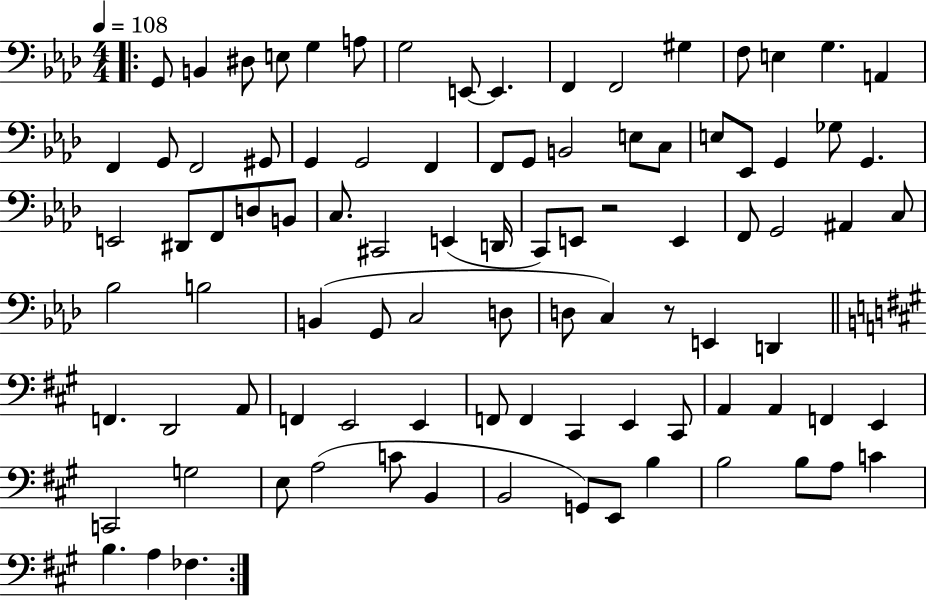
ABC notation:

X:1
T:
M:4/4
L:1/8
Q:1/4=108
K:Ab clef=bass
|: G,, =B,,2 ^D, =E, G,2 =A, | G,4 =E,,- =E,,3 | F,,2 F,,4 ^G,2 | F, =E,2 G,3 =A,,2 |
F,,2 G,, F,,4 ^G,, | G,,2 G,,4 F,,2 | F,, G,, =B,,4 =E, C, | =E, _E,, G,,2 _G, =G,,3 |
=E,,4 ^D,, F,, =D, =B,, | C,3/2 ^C,,4 (=E,,2 =D,,/2 | C,,) =E,, z4 =E,,2 | F,, G,,4 ^A,,2 C, |
B,4 =B,4 | (=B,,2 G,, C,4 =D, | =D, C,2) z =E,,2 =D,,2 ||
K:A clef=bass
=F,,3 D,,4 A,, | =F,,2 E,,4 E,,2 | =F,, =F,,2 C,,2 E,,2 C,, | A,,2 A,,2 =F,,2 E,,2 |
=C,,4 =G,4 | E, (A,4 =C B,,2 | B,,4 =G,,) E,, B,2 | B,4 B, A, =C2 |
B,3 A,2 _F,3 :|